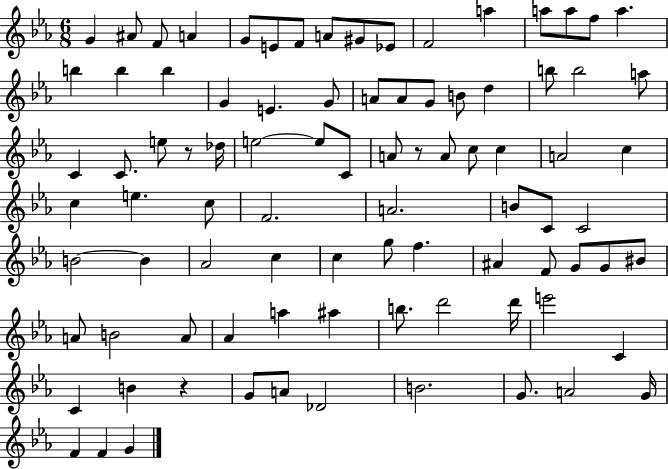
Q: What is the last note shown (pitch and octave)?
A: G4